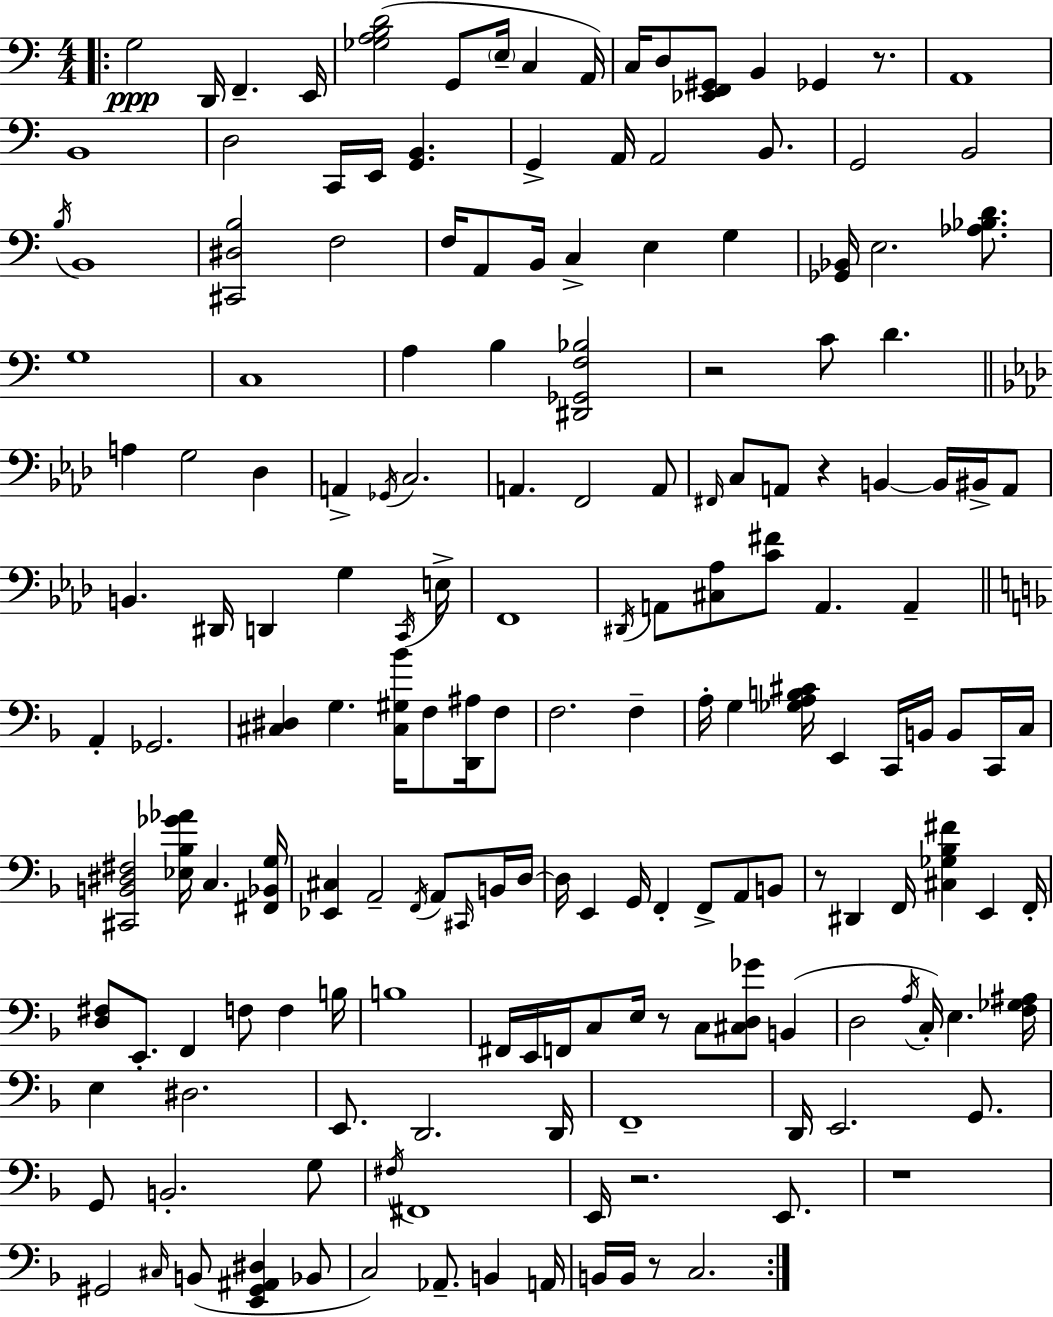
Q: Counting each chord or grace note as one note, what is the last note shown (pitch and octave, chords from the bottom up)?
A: C3